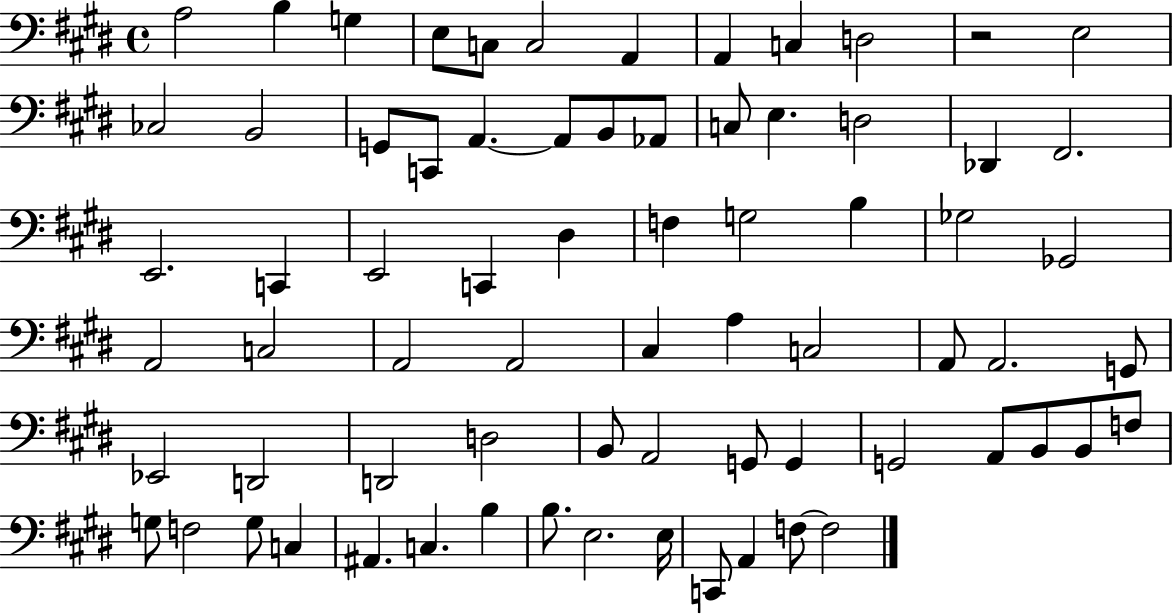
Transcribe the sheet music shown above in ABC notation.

X:1
T:
M:C
L:1/8
K:E clef=bass
A,4 B,2 =G,2 | E, =C, =C,4 A,,2 | A,,2 =C,2 =D,4 | z4 E,4 |
_C,4 B,,4 | =G,, =C,, A,,3- A,, B,, _A,, | =C, E,3 =D,4 | _D,,2 F,,6 |
E,,6 =C,,2 | E,,4 =C,,2 D,2 | =F,2 =G,4 B,2 | _G,4 _G,,4 |
A,,4 =C,4 | A,,4 A,,4 | C,2 A,2 =C,4 | A,, A,,6 =G,, |
_E,,4 =D,,4 | =D,,4 =D,4 | B,, A,,4 =G,, =G,,2 | =G,,4 A,, B,, B,, =F, |
=G, =F,4 =G, =C,2 | ^A,,3 =C,3 B,2 | B,3/2 E,6 E,/2 | =C,, A,,2 =F,- =F,4 |]